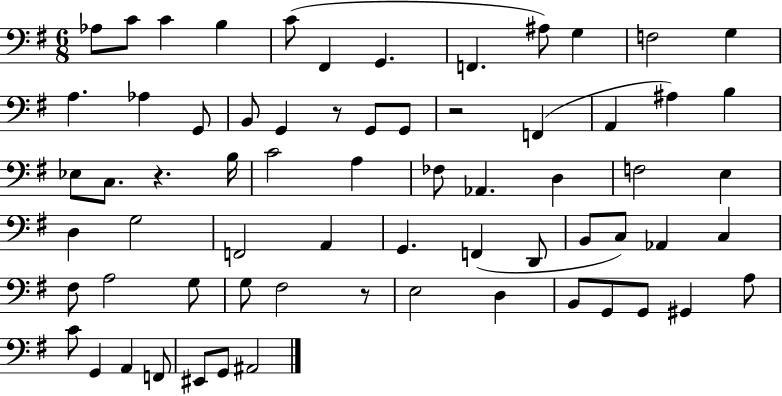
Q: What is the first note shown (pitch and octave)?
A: Ab3